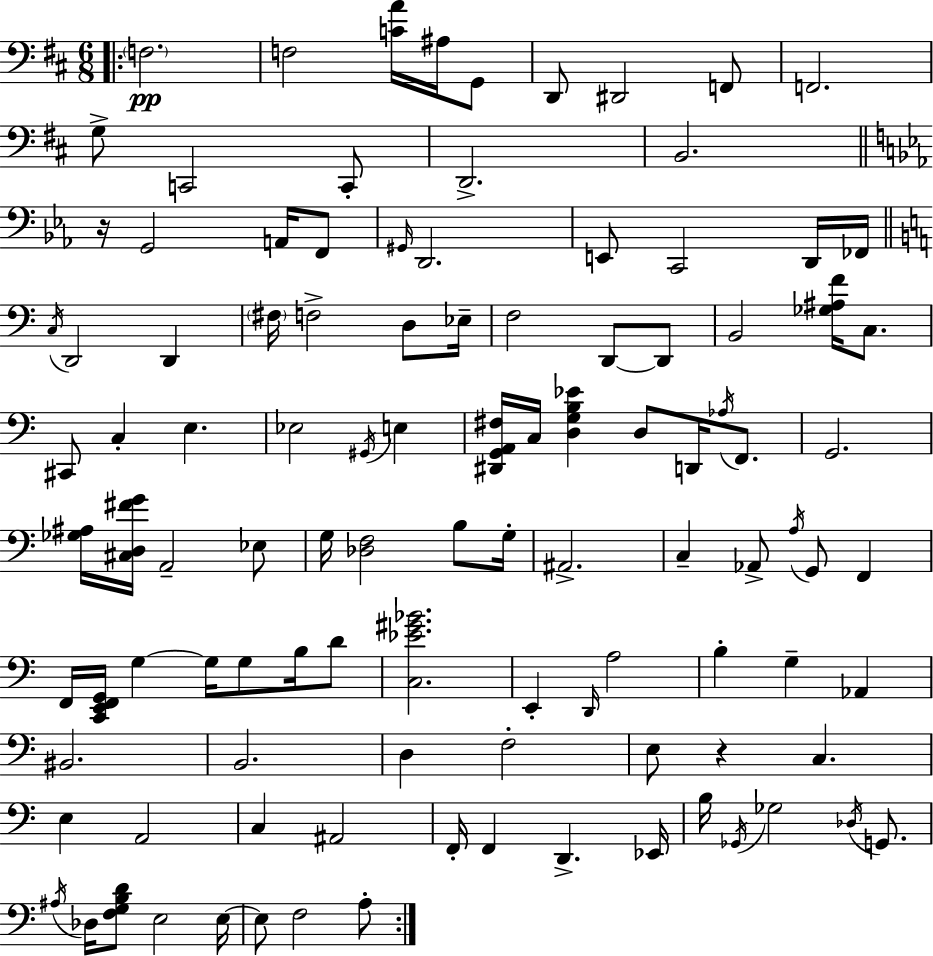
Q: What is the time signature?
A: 6/8